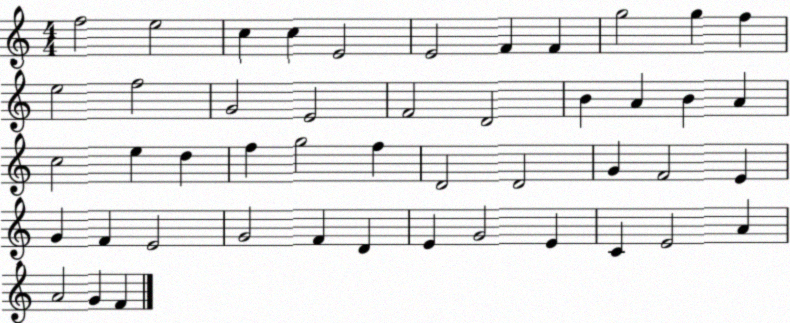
X:1
T:
M:4/4
L:1/8
K:C
f4 e4 | c2 c2 E4 | E4 F2 F2 | g4 g2 f2 |
e4 f4 | G4 E4 | F4 D4 | B2 A2 B2 A2 |
c4 e2 d2 | f2 g4 f2 | D4 D4 | G2 F4 E2 |
G2 F2 E4 | G4 F2 D2 | E2 G4 E2 | C2 E4 A2 |
A4 G2 F2 |]